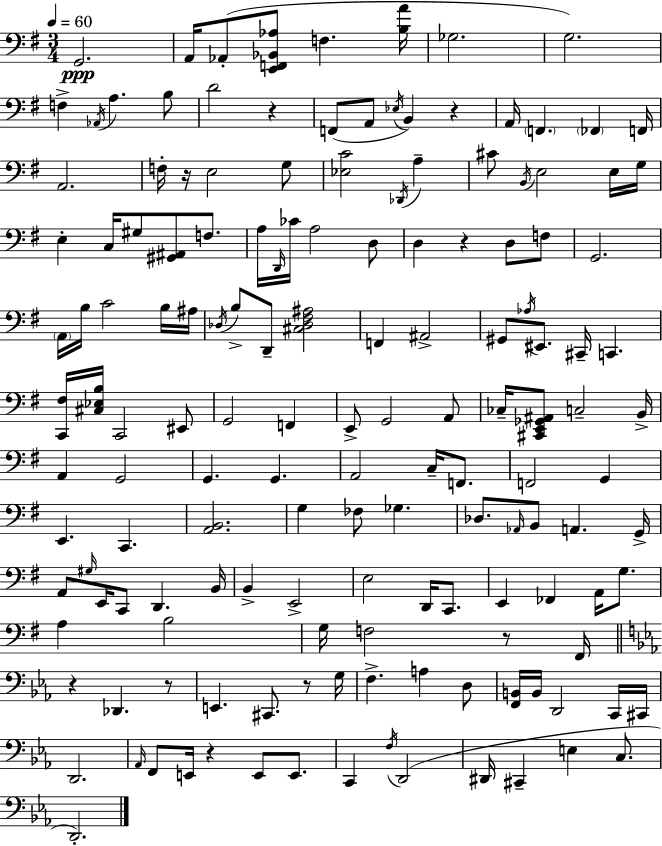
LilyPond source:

{
  \clef bass
  \numericTimeSignature
  \time 3/4
  \key g \major
  \tempo 4 = 60
  g,2.\ppp | a,16 aes,8-.( <e, f, bes, aes>8 f4. <b a'>16 | ges2. | g2.) | \break f4-> \acciaccatura { aes,16 } a4. b8 | d'2 r4 | f,8( a,8 \acciaccatura { ees16 } b,4) r4 | a,16 \parenthesize f,4. \parenthesize fes,4 f,16 | \break a,2. | f16-. r16 e2 g8 | <ees c'>2 \acciaccatura { des,16 } a4-- | cis'8 \acciaccatura { b,16 } e2 e16 g16 | \break e4-. c16 gis8 <gis, ais,>8 f8. | a16 \grace { d,16 } ces'16 a2 d8 | d4 r4 d8 f8 | g,2. | \break \parenthesize a,16 b16 c'2 b16 ais16 | \acciaccatura { des16 } b8-> d,8-- <cis des fis ais>2 | f,4 ais,2-> | gis,8 \acciaccatura { aes16 } eis,8. cis,16-- c,4. | \break <c, fis>16 <cis ees b>16 c,2 eis,8 | g,2 f,4 | e,8-> g,2 a,8 | ces16-- <cis, e, ges, ais,>8 c2-- b,16-> | \break a,4 g,2 | g,4. g,4. | a,2 c16-- f,8. | f,2 g,4 | \break e,4. c,4. | <a, b,>2. | g4 fes8 ges4. | des8. \grace { aes,16 } b,8 a,4. g,16-> | \break a,8 \grace { gis16 } e,16 c,8 d,4. b,16 | b,4-> e,2-> | e2 d,16 c,8. | e,4 fes,4 a,16 g8. | \break a4 b2 | g16 f2 r8 fis,16 | \bar "||" \break \key ees \major r4 des,4. r8 | e,4. cis,8. r8 g16 | f4.-> a4 d8 | <f, b,>16 b,16 d,2 c,16 cis,16 | \break d,2. | \grace { aes,16 } f,8 e,16 r4 e,8 e,8. | c,4 \acciaccatura { f16 } d,2( | dis,16 cis,4-- e4 c8. | \break d,2.-.) | \bar "|."
}